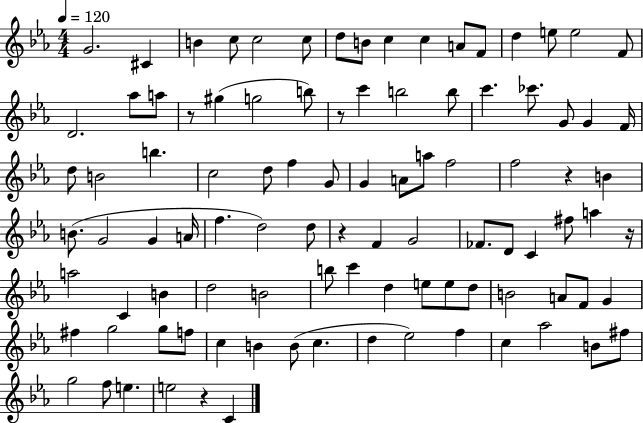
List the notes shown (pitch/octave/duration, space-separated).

G4/h. C#4/q B4/q C5/e C5/h C5/e D5/e B4/e C5/q C5/q A4/e F4/e D5/q E5/e E5/h F4/e D4/h. Ab5/e A5/e R/e G#5/q G5/h B5/e R/e C6/q B5/h B5/e C6/q. Cb6/e. G4/e G4/q F4/s D5/e B4/h B5/q. C5/h D5/e F5/q G4/e G4/q A4/e A5/e F5/h F5/h R/q B4/q B4/e. G4/h G4/q A4/s F5/q. D5/h D5/e R/q F4/q G4/h Fb4/e. D4/e C4/q F#5/e A5/q R/s A5/h C4/q B4/q D5/h B4/h B5/e C6/q D5/q E5/e E5/e D5/e B4/h A4/e F4/e G4/q F#5/q G5/h G5/e F5/e C5/q B4/q B4/e C5/q. D5/q Eb5/h F5/q C5/q Ab5/h B4/e F#5/e G5/h F5/e E5/q. E5/h R/q C4/q